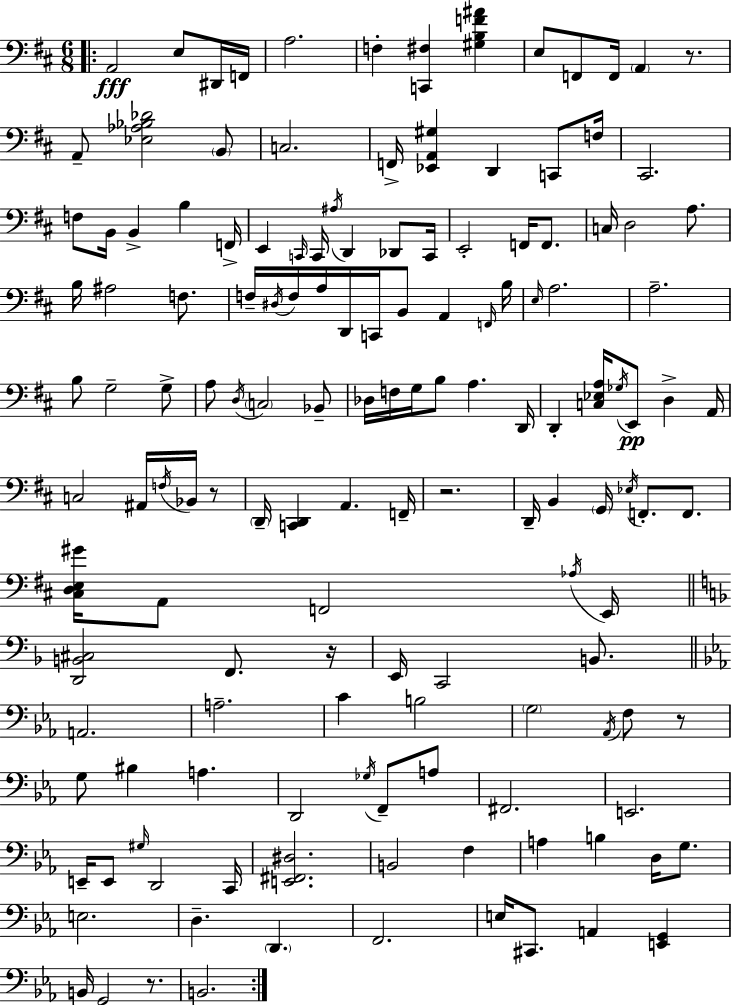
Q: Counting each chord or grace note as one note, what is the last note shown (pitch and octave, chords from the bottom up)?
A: B2